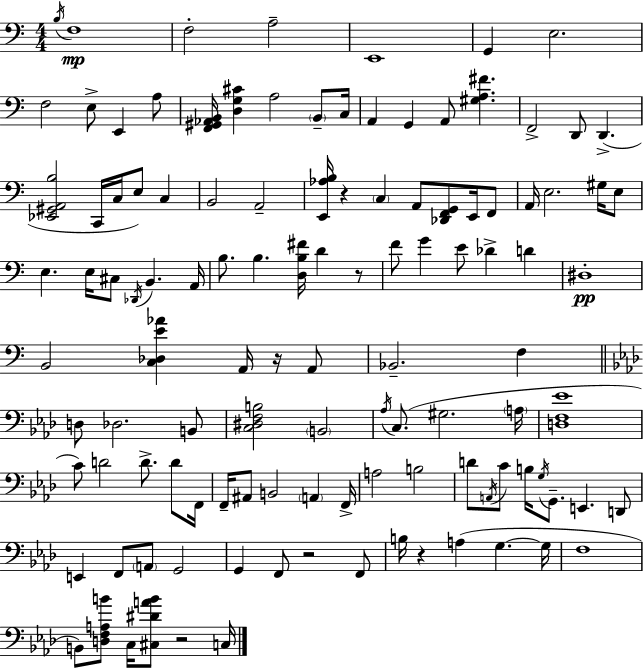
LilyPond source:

{
  \clef bass
  \numericTimeSignature
  \time 4/4
  \key a \minor
  \acciaccatura { b16 }\mp f1 | f2-. a2-- | e,1 | g,4 e2. | \break f2 e8-> e,4 a8 | <f, gis, aes, b,>16 <d g cis'>4 a2 \parenthesize b,8-- c16 | a,4 g,4 a,8 <gis a fis'>4. | f,2-> d,8 d,4.->( | \break <ees, gis, a, b>2 c,16 c16 e8) c4 | b,2 a,2-- | <e, aes b>16 r4 \parenthesize c4 a,8 <des, f, g,>8 e,16 f,8 | a,16 e2. gis16 e8 | \break e4. e16 cis8 \acciaccatura { des,16 } b,4. a,16 | b8. b4. <d b fis'>16 d'4 r8 | f'8 g'4 e'8 des'4-> d'4 | dis1-.\pp | \break b,2 <c des e' aes'>4 a,16 r16 a,8 | bes,2.-- f4 | \bar "||" \break \key f \minor d8 des2. b,8 | <c dis f b>2 \parenthesize b,2 | \acciaccatura { aes16 } c8.( gis2. \parenthesize a16 | <d f ees'>1 | \break c'8) d'2 d'8.-> d'8 f,16 | f,16-- ais,8 b,2 \parenthesize a,4 f,16-> | a2 b2 | d'8 \acciaccatura { a,16 } c'8 b16 \acciaccatura { g16 } g,8.-- e,4. d,8 | \break e,4 f,8 \parenthesize a,8 g,2 | g,4 f,8 r2 f,8 | b16 r4 a4( g4.~ g16 | f1 | \break b,8) <d f a b'>8 c16 <cis dis' a' b'>8 r2 c16 | \bar "|."
}